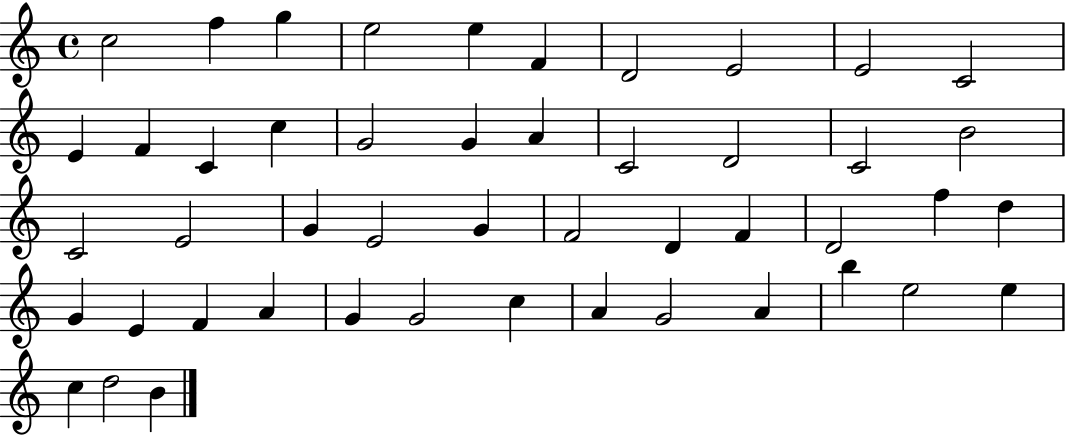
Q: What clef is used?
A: treble